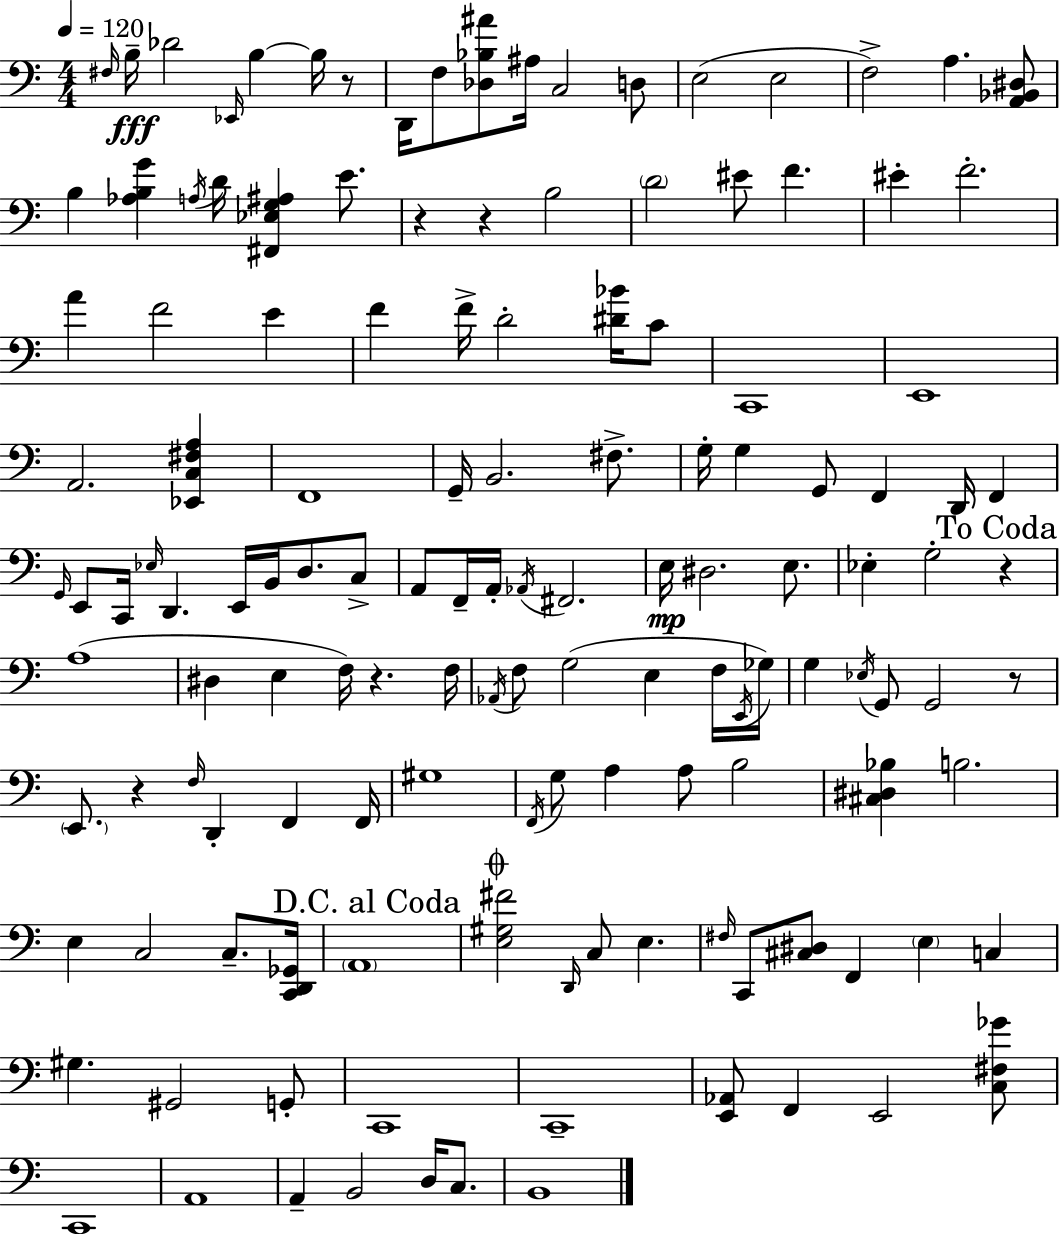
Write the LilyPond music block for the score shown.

{
  \clef bass
  \numericTimeSignature
  \time 4/4
  \key a \minor
  \tempo 4 = 120
  \grace { fis16 }\fff b16-- des'2 \grace { ees,16 } b4~ b16 r8 | d,16 f8 <des bes ais'>8 ais16 c2 d8 | e2( e2 | f2->) a4. <a, bes, dis>8 | \break b4 <aes b g'>4 \acciaccatura { a16 } d'16 <fis, ees g ais>4 e'8. | r4 r4 b2 | \parenthesize d'2 eis'8 f'4. | eis'4-. f'2.-. | \break a'4 f'2 e'4 | f'4 f'16-> d'2-. <dis' bes'>16 c'8 | c,1 | e,1 | \break a,2. <ees, c fis a>4 | f,1 | g,16-- b,2. fis8.-> | g16-. g4 g,8 f,4 d,16 f,4 | \break \grace { g,16 } e,8 c,16 \grace { ees16 } d,4. e,16 b,16 d8. c8-> | a,8 f,16-- a,16-. \acciaccatura { aes,16 } fis,2. | e16\mp dis2. e8. | ees4-. g2-. r4 | \break \once \override Score.RehearsalMark.break-visibility = #begin-of-line-invisible \once \override Score.RehearsalMark.self-alignment-X = #RIGHT \mark "To Coda" a1( | dis4 e4 f16) r4. f16 | \acciaccatura { aes,16 } f8 g2( e4 f16 \acciaccatura { e,16 }) ges16 | g4 \acciaccatura { ees16 } g,8 g,2 r8 | \break \parenthesize e,8. r4 \grace { f16 } d,4-. f,4 f,16 | gis1 | \acciaccatura { f,16 } g8 a4 a8 b2 | <cis dis bes>4 b2. | \break e4 c2 c8.-- <c, d, ges,>16 | \parenthesize a,1 | \once \override Score.RehearsalMark.break-visibility = #begin-of-line-invisible \once \override Score.RehearsalMark.self-alignment-X = #RIGHT \mark "D.C. al Coda" <>^\markup { \musicglyph "scripts.coda" } <e gis fis'>2 \grace { d,16 } c8 e4. | \grace { fis16 } c,8 <cis dis>8 f,4 \parenthesize e4 c4 | \break gis4. gis,2 g,8-. | c,1 | c,1-- | <e, aes,>8 f,4 e,2 <c fis ges'>8 | \break c,1 | a,1 | a,4-- b,2 d16 c8. | b,1 | \break \bar "|."
}